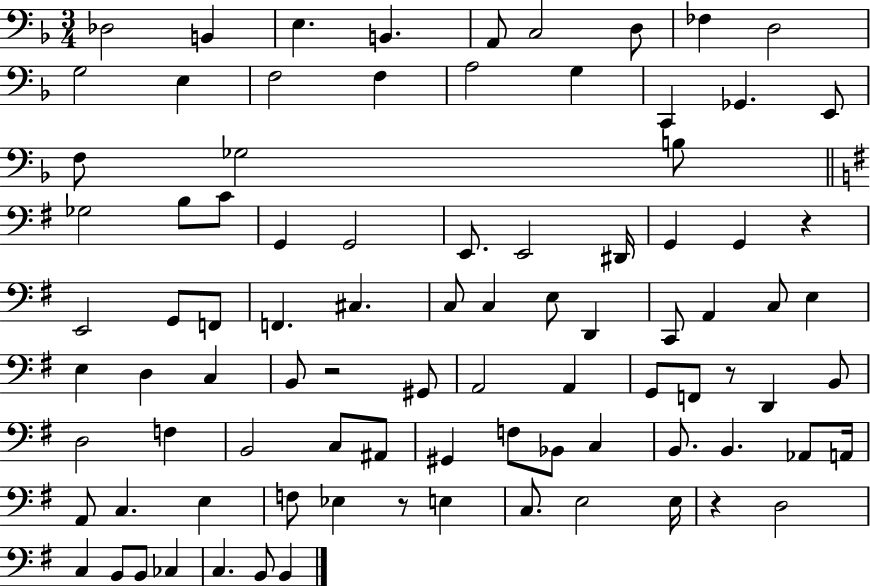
{
  \clef bass
  \numericTimeSignature
  \time 3/4
  \key f \major
  des2 b,4 | e4. b,4. | a,8 c2 d8 | fes4 d2 | \break g2 e4 | f2 f4 | a2 g4 | c,4 ges,4. e,8 | \break f8 ges2 b8 | \bar "||" \break \key e \minor ges2 b8 c'8 | g,4 g,2 | e,8. e,2 dis,16 | g,4 g,4 r4 | \break e,2 g,8 f,8 | f,4. cis4. | c8 c4 e8 d,4 | c,8 a,4 c8 e4 | \break e4 d4 c4 | b,8 r2 gis,8 | a,2 a,4 | g,8 f,8 r8 d,4 b,8 | \break d2 f4 | b,2 c8 ais,8 | gis,4 f8 bes,8 c4 | b,8. b,4. aes,8 a,16 | \break a,8 c4. e4 | f8 ees4 r8 e4 | c8. e2 e16 | r4 d2 | \break c4 b,8 b,8 ces4 | c4. b,8 b,4 | \bar "|."
}